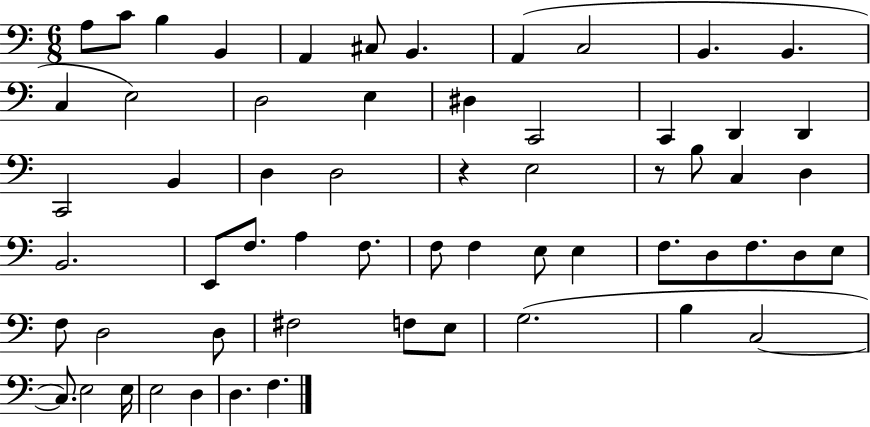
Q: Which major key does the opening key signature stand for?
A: C major